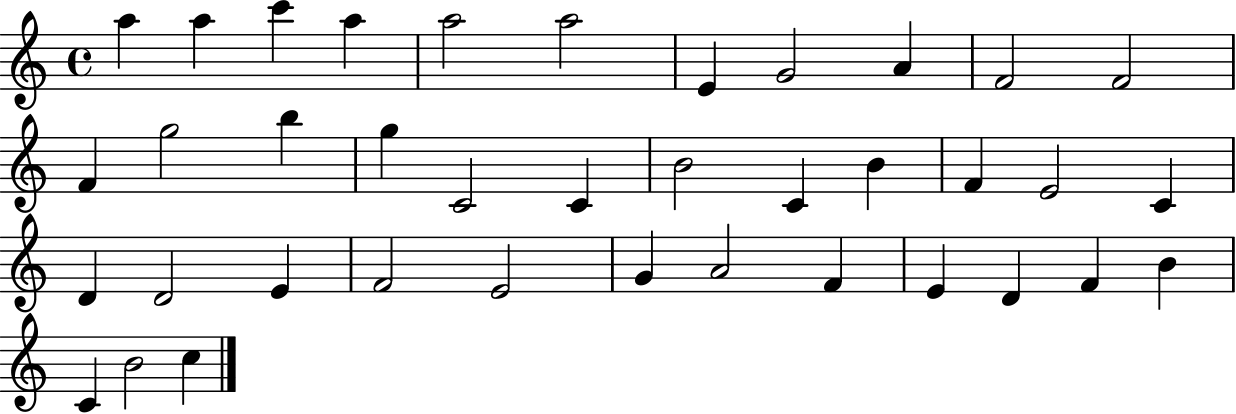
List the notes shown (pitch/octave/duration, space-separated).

A5/q A5/q C6/q A5/q A5/h A5/h E4/q G4/h A4/q F4/h F4/h F4/q G5/h B5/q G5/q C4/h C4/q B4/h C4/q B4/q F4/q E4/h C4/q D4/q D4/h E4/q F4/h E4/h G4/q A4/h F4/q E4/q D4/q F4/q B4/q C4/q B4/h C5/q